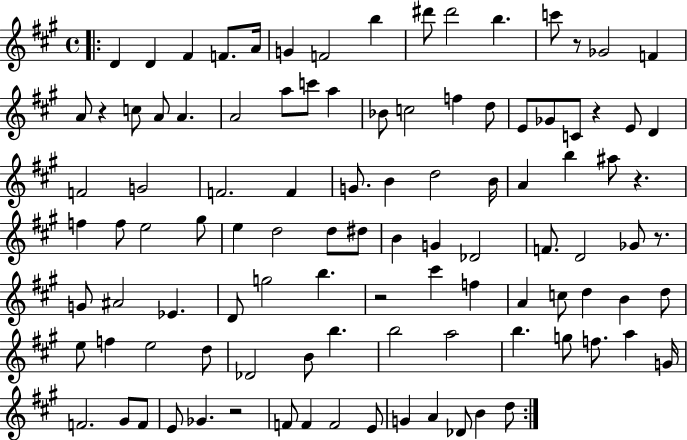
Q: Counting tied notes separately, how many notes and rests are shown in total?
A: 104